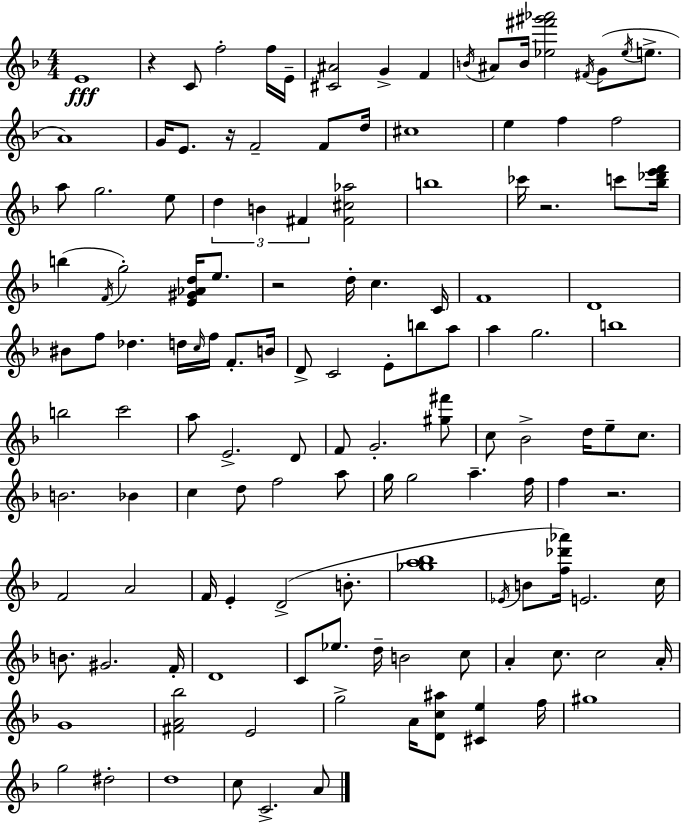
{
  \clef treble
  \numericTimeSignature
  \time 4/4
  \key f \major
  e'1\fff | r4 c'8 f''2-. f''16 e'16-- | <cis' ais'>2 g'4-> f'4 | \acciaccatura { b'16 } ais'8 b'16 <ees'' fis''' gis''' aes'''>2 \acciaccatura { fis'16 }( g'8 \acciaccatura { ees''16 } e''8.-> | \break a'1) | g'16 e'8. r16 f'2-- f'8 d''16 | cis''1 | e''4 f''4 f''2 | \break a''8 g''2. e''8 | \tuplet 3/2 { d''4 b'4 fis'4 } <fis' cis'' aes''>2 | b''1 | ces'''16 r2. c'''8 <bes'' des''' e''' f'''>16 | \break b''4( \acciaccatura { f'16 } g''2-.) <e' gis' aes' d''>16 e''8. | r2 d''16-. c''4. c'16 | f'1 | d'1 | \break bis'8 f''8 des''4. d''16 \grace { c''16 } f''16 f'8.-. b'16 | d'8-> c'2 e'8-. b''8 a''8 | a''4 g''2. | b''1 | \break b''2 c'''2 | a''8 e'2.-> d'8 | f'8 g'2.-. <gis'' fis'''>8 | c''8 bes'2-> d''16 e''8-- c''8. | \break b'2. bes'4 | c''4 d''8 f''2 a''8 | g''16 g''2 a''4.-- f''16 | f''4 r2. | \break f'2 a'2 | f'16 e'4-. d'2->( b'8.-. | <ges'' a'' bes''>1 | \acciaccatura { ees'16 } b'8 <f'' des''' aes'''>16) e'2. c''16 | \break b'8. gis'2. f'16-. | d'1 | c'8 ees''8. d''16-- b'2 c''8 | a'4-. c''8. c''2 a'16-. | \break g'1 | <fis' a' bes''>2 e'2 | g''2-> a'16 <d' c'' ais''>8 <cis' e''>4 f''16 | gis''1 | \break g''2 dis''2-. | d''1 | c''8 c'2.-> a'8 | \bar "|."
}